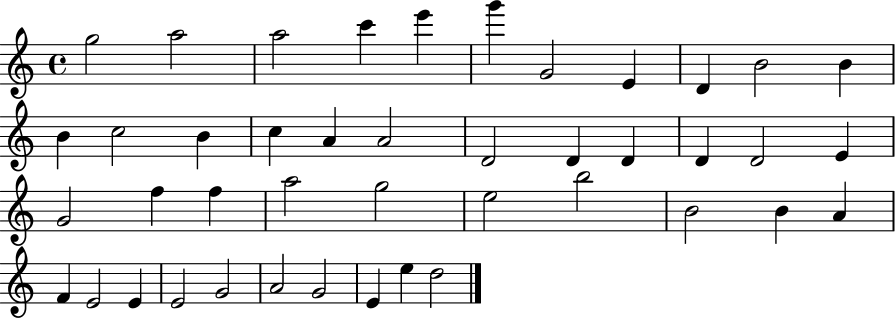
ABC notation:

X:1
T:
M:C
L:1/8
K:C
g4 a4 | a4 c'2 e'2 | g'2 G4 E2 | D2 B4 B2 |
B2 c4 B2 | c2 A2 A4 | D4 D2 D2 | D2 D4 E2 |
G4 f2 f2 | a4 g4 | e4 b4 | B4 B2 A2 |
F2 E4 E2 | E4 G4 | A4 G4 | E2 e2 d4 |]